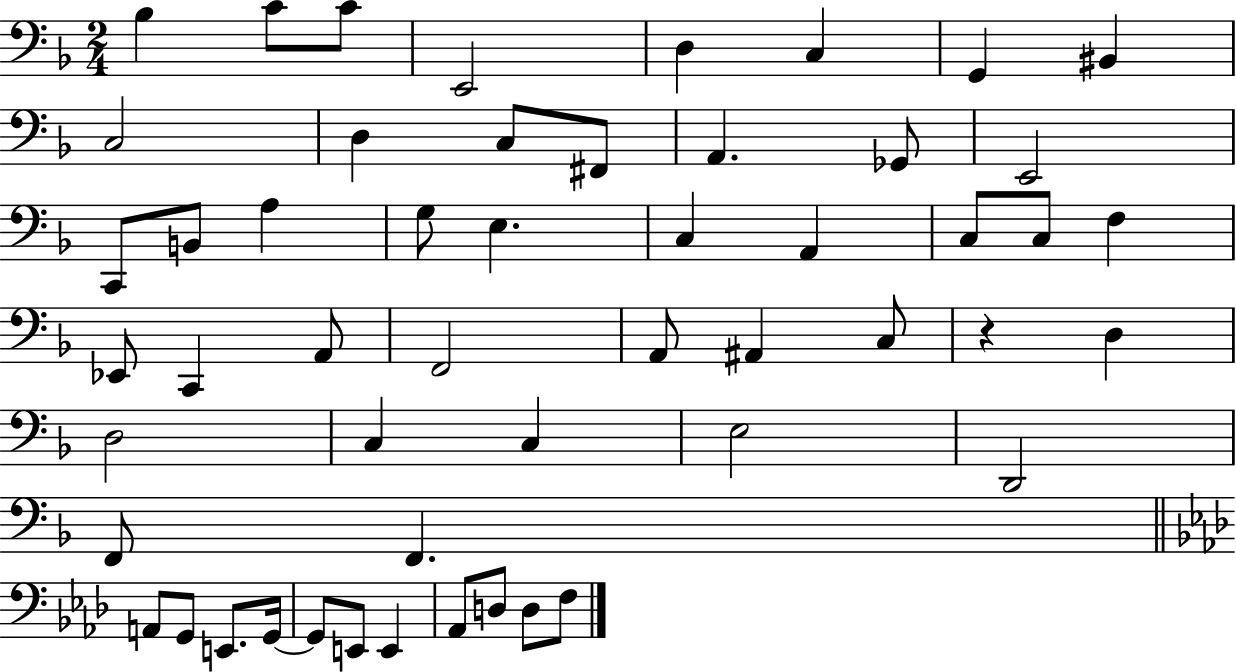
{
  \clef bass
  \numericTimeSignature
  \time 2/4
  \key f \major
  bes4 c'8 c'8 | e,2 | d4 c4 | g,4 bis,4 | \break c2 | d4 c8 fis,8 | a,4. ges,8 | e,2 | \break c,8 b,8 a4 | g8 e4. | c4 a,4 | c8 c8 f4 | \break ees,8 c,4 a,8 | f,2 | a,8 ais,4 c8 | r4 d4 | \break d2 | c4 c4 | e2 | d,2 | \break f,8 f,4. | \bar "||" \break \key f \minor a,8 g,8 e,8. g,16~ | g,8 e,8 e,4 | aes,8 d8 d8 f8 | \bar "|."
}